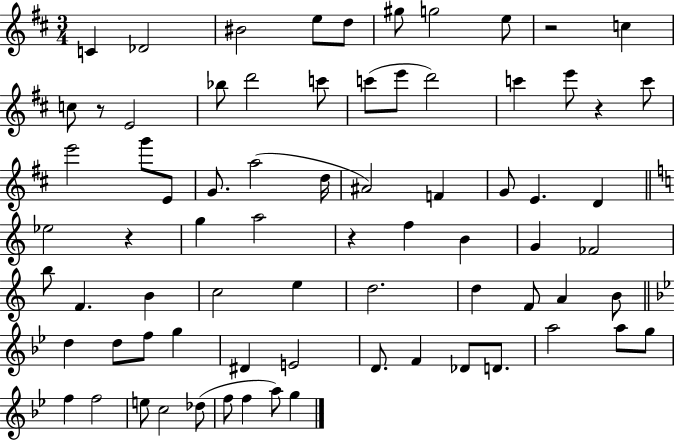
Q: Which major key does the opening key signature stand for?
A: D major